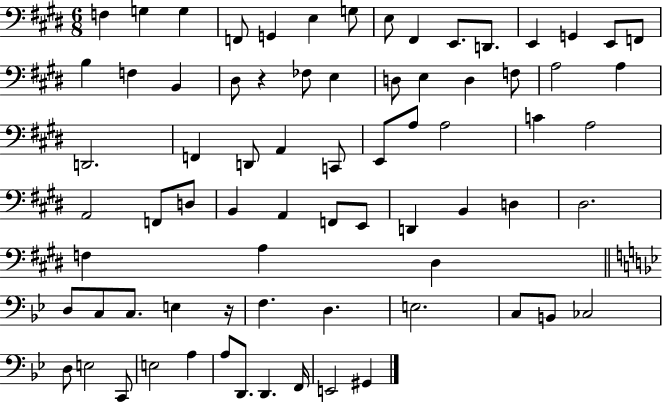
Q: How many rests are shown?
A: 2